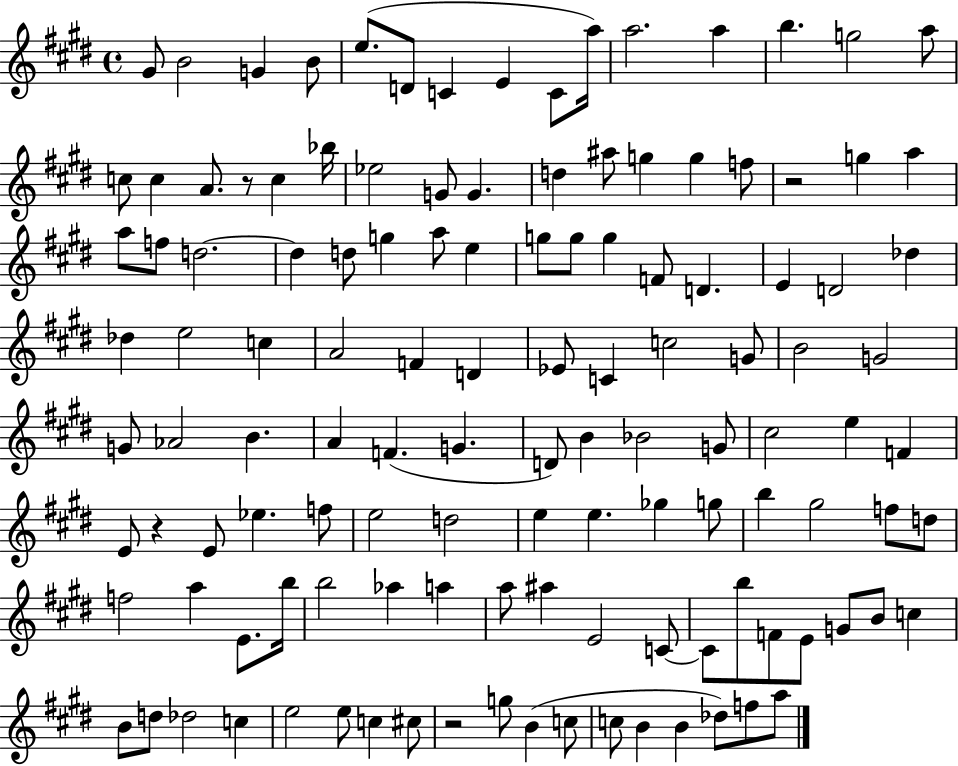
G#4/e B4/h G4/q B4/e E5/e. D4/e C4/q E4/q C4/e A5/s A5/h. A5/q B5/q. G5/h A5/e C5/e C5/q A4/e. R/e C5/q Bb5/s Eb5/h G4/e G4/q. D5/q A#5/e G5/q G5/q F5/e R/h G5/q A5/q A5/e F5/e D5/h. D5/q D5/e G5/q A5/e E5/q G5/e G5/e G5/q F4/e D4/q. E4/q D4/h Db5/q Db5/q E5/h C5/q A4/h F4/q D4/q Eb4/e C4/q C5/h G4/e B4/h G4/h G4/e Ab4/h B4/q. A4/q F4/q. G4/q. D4/e B4/q Bb4/h G4/e C#5/h E5/q F4/q E4/e R/q E4/e Eb5/q. F5/e E5/h D5/h E5/q E5/q. Gb5/q G5/e B5/q G#5/h F5/e D5/e F5/h A5/q E4/e. B5/s B5/h Ab5/q A5/q A5/e A#5/q E4/h C4/e C4/e B5/e F4/e E4/e G4/e B4/e C5/q B4/e D5/e Db5/h C5/q E5/h E5/e C5/q C#5/e R/h G5/e B4/q C5/e C5/e B4/q B4/q Db5/e F5/e A5/e